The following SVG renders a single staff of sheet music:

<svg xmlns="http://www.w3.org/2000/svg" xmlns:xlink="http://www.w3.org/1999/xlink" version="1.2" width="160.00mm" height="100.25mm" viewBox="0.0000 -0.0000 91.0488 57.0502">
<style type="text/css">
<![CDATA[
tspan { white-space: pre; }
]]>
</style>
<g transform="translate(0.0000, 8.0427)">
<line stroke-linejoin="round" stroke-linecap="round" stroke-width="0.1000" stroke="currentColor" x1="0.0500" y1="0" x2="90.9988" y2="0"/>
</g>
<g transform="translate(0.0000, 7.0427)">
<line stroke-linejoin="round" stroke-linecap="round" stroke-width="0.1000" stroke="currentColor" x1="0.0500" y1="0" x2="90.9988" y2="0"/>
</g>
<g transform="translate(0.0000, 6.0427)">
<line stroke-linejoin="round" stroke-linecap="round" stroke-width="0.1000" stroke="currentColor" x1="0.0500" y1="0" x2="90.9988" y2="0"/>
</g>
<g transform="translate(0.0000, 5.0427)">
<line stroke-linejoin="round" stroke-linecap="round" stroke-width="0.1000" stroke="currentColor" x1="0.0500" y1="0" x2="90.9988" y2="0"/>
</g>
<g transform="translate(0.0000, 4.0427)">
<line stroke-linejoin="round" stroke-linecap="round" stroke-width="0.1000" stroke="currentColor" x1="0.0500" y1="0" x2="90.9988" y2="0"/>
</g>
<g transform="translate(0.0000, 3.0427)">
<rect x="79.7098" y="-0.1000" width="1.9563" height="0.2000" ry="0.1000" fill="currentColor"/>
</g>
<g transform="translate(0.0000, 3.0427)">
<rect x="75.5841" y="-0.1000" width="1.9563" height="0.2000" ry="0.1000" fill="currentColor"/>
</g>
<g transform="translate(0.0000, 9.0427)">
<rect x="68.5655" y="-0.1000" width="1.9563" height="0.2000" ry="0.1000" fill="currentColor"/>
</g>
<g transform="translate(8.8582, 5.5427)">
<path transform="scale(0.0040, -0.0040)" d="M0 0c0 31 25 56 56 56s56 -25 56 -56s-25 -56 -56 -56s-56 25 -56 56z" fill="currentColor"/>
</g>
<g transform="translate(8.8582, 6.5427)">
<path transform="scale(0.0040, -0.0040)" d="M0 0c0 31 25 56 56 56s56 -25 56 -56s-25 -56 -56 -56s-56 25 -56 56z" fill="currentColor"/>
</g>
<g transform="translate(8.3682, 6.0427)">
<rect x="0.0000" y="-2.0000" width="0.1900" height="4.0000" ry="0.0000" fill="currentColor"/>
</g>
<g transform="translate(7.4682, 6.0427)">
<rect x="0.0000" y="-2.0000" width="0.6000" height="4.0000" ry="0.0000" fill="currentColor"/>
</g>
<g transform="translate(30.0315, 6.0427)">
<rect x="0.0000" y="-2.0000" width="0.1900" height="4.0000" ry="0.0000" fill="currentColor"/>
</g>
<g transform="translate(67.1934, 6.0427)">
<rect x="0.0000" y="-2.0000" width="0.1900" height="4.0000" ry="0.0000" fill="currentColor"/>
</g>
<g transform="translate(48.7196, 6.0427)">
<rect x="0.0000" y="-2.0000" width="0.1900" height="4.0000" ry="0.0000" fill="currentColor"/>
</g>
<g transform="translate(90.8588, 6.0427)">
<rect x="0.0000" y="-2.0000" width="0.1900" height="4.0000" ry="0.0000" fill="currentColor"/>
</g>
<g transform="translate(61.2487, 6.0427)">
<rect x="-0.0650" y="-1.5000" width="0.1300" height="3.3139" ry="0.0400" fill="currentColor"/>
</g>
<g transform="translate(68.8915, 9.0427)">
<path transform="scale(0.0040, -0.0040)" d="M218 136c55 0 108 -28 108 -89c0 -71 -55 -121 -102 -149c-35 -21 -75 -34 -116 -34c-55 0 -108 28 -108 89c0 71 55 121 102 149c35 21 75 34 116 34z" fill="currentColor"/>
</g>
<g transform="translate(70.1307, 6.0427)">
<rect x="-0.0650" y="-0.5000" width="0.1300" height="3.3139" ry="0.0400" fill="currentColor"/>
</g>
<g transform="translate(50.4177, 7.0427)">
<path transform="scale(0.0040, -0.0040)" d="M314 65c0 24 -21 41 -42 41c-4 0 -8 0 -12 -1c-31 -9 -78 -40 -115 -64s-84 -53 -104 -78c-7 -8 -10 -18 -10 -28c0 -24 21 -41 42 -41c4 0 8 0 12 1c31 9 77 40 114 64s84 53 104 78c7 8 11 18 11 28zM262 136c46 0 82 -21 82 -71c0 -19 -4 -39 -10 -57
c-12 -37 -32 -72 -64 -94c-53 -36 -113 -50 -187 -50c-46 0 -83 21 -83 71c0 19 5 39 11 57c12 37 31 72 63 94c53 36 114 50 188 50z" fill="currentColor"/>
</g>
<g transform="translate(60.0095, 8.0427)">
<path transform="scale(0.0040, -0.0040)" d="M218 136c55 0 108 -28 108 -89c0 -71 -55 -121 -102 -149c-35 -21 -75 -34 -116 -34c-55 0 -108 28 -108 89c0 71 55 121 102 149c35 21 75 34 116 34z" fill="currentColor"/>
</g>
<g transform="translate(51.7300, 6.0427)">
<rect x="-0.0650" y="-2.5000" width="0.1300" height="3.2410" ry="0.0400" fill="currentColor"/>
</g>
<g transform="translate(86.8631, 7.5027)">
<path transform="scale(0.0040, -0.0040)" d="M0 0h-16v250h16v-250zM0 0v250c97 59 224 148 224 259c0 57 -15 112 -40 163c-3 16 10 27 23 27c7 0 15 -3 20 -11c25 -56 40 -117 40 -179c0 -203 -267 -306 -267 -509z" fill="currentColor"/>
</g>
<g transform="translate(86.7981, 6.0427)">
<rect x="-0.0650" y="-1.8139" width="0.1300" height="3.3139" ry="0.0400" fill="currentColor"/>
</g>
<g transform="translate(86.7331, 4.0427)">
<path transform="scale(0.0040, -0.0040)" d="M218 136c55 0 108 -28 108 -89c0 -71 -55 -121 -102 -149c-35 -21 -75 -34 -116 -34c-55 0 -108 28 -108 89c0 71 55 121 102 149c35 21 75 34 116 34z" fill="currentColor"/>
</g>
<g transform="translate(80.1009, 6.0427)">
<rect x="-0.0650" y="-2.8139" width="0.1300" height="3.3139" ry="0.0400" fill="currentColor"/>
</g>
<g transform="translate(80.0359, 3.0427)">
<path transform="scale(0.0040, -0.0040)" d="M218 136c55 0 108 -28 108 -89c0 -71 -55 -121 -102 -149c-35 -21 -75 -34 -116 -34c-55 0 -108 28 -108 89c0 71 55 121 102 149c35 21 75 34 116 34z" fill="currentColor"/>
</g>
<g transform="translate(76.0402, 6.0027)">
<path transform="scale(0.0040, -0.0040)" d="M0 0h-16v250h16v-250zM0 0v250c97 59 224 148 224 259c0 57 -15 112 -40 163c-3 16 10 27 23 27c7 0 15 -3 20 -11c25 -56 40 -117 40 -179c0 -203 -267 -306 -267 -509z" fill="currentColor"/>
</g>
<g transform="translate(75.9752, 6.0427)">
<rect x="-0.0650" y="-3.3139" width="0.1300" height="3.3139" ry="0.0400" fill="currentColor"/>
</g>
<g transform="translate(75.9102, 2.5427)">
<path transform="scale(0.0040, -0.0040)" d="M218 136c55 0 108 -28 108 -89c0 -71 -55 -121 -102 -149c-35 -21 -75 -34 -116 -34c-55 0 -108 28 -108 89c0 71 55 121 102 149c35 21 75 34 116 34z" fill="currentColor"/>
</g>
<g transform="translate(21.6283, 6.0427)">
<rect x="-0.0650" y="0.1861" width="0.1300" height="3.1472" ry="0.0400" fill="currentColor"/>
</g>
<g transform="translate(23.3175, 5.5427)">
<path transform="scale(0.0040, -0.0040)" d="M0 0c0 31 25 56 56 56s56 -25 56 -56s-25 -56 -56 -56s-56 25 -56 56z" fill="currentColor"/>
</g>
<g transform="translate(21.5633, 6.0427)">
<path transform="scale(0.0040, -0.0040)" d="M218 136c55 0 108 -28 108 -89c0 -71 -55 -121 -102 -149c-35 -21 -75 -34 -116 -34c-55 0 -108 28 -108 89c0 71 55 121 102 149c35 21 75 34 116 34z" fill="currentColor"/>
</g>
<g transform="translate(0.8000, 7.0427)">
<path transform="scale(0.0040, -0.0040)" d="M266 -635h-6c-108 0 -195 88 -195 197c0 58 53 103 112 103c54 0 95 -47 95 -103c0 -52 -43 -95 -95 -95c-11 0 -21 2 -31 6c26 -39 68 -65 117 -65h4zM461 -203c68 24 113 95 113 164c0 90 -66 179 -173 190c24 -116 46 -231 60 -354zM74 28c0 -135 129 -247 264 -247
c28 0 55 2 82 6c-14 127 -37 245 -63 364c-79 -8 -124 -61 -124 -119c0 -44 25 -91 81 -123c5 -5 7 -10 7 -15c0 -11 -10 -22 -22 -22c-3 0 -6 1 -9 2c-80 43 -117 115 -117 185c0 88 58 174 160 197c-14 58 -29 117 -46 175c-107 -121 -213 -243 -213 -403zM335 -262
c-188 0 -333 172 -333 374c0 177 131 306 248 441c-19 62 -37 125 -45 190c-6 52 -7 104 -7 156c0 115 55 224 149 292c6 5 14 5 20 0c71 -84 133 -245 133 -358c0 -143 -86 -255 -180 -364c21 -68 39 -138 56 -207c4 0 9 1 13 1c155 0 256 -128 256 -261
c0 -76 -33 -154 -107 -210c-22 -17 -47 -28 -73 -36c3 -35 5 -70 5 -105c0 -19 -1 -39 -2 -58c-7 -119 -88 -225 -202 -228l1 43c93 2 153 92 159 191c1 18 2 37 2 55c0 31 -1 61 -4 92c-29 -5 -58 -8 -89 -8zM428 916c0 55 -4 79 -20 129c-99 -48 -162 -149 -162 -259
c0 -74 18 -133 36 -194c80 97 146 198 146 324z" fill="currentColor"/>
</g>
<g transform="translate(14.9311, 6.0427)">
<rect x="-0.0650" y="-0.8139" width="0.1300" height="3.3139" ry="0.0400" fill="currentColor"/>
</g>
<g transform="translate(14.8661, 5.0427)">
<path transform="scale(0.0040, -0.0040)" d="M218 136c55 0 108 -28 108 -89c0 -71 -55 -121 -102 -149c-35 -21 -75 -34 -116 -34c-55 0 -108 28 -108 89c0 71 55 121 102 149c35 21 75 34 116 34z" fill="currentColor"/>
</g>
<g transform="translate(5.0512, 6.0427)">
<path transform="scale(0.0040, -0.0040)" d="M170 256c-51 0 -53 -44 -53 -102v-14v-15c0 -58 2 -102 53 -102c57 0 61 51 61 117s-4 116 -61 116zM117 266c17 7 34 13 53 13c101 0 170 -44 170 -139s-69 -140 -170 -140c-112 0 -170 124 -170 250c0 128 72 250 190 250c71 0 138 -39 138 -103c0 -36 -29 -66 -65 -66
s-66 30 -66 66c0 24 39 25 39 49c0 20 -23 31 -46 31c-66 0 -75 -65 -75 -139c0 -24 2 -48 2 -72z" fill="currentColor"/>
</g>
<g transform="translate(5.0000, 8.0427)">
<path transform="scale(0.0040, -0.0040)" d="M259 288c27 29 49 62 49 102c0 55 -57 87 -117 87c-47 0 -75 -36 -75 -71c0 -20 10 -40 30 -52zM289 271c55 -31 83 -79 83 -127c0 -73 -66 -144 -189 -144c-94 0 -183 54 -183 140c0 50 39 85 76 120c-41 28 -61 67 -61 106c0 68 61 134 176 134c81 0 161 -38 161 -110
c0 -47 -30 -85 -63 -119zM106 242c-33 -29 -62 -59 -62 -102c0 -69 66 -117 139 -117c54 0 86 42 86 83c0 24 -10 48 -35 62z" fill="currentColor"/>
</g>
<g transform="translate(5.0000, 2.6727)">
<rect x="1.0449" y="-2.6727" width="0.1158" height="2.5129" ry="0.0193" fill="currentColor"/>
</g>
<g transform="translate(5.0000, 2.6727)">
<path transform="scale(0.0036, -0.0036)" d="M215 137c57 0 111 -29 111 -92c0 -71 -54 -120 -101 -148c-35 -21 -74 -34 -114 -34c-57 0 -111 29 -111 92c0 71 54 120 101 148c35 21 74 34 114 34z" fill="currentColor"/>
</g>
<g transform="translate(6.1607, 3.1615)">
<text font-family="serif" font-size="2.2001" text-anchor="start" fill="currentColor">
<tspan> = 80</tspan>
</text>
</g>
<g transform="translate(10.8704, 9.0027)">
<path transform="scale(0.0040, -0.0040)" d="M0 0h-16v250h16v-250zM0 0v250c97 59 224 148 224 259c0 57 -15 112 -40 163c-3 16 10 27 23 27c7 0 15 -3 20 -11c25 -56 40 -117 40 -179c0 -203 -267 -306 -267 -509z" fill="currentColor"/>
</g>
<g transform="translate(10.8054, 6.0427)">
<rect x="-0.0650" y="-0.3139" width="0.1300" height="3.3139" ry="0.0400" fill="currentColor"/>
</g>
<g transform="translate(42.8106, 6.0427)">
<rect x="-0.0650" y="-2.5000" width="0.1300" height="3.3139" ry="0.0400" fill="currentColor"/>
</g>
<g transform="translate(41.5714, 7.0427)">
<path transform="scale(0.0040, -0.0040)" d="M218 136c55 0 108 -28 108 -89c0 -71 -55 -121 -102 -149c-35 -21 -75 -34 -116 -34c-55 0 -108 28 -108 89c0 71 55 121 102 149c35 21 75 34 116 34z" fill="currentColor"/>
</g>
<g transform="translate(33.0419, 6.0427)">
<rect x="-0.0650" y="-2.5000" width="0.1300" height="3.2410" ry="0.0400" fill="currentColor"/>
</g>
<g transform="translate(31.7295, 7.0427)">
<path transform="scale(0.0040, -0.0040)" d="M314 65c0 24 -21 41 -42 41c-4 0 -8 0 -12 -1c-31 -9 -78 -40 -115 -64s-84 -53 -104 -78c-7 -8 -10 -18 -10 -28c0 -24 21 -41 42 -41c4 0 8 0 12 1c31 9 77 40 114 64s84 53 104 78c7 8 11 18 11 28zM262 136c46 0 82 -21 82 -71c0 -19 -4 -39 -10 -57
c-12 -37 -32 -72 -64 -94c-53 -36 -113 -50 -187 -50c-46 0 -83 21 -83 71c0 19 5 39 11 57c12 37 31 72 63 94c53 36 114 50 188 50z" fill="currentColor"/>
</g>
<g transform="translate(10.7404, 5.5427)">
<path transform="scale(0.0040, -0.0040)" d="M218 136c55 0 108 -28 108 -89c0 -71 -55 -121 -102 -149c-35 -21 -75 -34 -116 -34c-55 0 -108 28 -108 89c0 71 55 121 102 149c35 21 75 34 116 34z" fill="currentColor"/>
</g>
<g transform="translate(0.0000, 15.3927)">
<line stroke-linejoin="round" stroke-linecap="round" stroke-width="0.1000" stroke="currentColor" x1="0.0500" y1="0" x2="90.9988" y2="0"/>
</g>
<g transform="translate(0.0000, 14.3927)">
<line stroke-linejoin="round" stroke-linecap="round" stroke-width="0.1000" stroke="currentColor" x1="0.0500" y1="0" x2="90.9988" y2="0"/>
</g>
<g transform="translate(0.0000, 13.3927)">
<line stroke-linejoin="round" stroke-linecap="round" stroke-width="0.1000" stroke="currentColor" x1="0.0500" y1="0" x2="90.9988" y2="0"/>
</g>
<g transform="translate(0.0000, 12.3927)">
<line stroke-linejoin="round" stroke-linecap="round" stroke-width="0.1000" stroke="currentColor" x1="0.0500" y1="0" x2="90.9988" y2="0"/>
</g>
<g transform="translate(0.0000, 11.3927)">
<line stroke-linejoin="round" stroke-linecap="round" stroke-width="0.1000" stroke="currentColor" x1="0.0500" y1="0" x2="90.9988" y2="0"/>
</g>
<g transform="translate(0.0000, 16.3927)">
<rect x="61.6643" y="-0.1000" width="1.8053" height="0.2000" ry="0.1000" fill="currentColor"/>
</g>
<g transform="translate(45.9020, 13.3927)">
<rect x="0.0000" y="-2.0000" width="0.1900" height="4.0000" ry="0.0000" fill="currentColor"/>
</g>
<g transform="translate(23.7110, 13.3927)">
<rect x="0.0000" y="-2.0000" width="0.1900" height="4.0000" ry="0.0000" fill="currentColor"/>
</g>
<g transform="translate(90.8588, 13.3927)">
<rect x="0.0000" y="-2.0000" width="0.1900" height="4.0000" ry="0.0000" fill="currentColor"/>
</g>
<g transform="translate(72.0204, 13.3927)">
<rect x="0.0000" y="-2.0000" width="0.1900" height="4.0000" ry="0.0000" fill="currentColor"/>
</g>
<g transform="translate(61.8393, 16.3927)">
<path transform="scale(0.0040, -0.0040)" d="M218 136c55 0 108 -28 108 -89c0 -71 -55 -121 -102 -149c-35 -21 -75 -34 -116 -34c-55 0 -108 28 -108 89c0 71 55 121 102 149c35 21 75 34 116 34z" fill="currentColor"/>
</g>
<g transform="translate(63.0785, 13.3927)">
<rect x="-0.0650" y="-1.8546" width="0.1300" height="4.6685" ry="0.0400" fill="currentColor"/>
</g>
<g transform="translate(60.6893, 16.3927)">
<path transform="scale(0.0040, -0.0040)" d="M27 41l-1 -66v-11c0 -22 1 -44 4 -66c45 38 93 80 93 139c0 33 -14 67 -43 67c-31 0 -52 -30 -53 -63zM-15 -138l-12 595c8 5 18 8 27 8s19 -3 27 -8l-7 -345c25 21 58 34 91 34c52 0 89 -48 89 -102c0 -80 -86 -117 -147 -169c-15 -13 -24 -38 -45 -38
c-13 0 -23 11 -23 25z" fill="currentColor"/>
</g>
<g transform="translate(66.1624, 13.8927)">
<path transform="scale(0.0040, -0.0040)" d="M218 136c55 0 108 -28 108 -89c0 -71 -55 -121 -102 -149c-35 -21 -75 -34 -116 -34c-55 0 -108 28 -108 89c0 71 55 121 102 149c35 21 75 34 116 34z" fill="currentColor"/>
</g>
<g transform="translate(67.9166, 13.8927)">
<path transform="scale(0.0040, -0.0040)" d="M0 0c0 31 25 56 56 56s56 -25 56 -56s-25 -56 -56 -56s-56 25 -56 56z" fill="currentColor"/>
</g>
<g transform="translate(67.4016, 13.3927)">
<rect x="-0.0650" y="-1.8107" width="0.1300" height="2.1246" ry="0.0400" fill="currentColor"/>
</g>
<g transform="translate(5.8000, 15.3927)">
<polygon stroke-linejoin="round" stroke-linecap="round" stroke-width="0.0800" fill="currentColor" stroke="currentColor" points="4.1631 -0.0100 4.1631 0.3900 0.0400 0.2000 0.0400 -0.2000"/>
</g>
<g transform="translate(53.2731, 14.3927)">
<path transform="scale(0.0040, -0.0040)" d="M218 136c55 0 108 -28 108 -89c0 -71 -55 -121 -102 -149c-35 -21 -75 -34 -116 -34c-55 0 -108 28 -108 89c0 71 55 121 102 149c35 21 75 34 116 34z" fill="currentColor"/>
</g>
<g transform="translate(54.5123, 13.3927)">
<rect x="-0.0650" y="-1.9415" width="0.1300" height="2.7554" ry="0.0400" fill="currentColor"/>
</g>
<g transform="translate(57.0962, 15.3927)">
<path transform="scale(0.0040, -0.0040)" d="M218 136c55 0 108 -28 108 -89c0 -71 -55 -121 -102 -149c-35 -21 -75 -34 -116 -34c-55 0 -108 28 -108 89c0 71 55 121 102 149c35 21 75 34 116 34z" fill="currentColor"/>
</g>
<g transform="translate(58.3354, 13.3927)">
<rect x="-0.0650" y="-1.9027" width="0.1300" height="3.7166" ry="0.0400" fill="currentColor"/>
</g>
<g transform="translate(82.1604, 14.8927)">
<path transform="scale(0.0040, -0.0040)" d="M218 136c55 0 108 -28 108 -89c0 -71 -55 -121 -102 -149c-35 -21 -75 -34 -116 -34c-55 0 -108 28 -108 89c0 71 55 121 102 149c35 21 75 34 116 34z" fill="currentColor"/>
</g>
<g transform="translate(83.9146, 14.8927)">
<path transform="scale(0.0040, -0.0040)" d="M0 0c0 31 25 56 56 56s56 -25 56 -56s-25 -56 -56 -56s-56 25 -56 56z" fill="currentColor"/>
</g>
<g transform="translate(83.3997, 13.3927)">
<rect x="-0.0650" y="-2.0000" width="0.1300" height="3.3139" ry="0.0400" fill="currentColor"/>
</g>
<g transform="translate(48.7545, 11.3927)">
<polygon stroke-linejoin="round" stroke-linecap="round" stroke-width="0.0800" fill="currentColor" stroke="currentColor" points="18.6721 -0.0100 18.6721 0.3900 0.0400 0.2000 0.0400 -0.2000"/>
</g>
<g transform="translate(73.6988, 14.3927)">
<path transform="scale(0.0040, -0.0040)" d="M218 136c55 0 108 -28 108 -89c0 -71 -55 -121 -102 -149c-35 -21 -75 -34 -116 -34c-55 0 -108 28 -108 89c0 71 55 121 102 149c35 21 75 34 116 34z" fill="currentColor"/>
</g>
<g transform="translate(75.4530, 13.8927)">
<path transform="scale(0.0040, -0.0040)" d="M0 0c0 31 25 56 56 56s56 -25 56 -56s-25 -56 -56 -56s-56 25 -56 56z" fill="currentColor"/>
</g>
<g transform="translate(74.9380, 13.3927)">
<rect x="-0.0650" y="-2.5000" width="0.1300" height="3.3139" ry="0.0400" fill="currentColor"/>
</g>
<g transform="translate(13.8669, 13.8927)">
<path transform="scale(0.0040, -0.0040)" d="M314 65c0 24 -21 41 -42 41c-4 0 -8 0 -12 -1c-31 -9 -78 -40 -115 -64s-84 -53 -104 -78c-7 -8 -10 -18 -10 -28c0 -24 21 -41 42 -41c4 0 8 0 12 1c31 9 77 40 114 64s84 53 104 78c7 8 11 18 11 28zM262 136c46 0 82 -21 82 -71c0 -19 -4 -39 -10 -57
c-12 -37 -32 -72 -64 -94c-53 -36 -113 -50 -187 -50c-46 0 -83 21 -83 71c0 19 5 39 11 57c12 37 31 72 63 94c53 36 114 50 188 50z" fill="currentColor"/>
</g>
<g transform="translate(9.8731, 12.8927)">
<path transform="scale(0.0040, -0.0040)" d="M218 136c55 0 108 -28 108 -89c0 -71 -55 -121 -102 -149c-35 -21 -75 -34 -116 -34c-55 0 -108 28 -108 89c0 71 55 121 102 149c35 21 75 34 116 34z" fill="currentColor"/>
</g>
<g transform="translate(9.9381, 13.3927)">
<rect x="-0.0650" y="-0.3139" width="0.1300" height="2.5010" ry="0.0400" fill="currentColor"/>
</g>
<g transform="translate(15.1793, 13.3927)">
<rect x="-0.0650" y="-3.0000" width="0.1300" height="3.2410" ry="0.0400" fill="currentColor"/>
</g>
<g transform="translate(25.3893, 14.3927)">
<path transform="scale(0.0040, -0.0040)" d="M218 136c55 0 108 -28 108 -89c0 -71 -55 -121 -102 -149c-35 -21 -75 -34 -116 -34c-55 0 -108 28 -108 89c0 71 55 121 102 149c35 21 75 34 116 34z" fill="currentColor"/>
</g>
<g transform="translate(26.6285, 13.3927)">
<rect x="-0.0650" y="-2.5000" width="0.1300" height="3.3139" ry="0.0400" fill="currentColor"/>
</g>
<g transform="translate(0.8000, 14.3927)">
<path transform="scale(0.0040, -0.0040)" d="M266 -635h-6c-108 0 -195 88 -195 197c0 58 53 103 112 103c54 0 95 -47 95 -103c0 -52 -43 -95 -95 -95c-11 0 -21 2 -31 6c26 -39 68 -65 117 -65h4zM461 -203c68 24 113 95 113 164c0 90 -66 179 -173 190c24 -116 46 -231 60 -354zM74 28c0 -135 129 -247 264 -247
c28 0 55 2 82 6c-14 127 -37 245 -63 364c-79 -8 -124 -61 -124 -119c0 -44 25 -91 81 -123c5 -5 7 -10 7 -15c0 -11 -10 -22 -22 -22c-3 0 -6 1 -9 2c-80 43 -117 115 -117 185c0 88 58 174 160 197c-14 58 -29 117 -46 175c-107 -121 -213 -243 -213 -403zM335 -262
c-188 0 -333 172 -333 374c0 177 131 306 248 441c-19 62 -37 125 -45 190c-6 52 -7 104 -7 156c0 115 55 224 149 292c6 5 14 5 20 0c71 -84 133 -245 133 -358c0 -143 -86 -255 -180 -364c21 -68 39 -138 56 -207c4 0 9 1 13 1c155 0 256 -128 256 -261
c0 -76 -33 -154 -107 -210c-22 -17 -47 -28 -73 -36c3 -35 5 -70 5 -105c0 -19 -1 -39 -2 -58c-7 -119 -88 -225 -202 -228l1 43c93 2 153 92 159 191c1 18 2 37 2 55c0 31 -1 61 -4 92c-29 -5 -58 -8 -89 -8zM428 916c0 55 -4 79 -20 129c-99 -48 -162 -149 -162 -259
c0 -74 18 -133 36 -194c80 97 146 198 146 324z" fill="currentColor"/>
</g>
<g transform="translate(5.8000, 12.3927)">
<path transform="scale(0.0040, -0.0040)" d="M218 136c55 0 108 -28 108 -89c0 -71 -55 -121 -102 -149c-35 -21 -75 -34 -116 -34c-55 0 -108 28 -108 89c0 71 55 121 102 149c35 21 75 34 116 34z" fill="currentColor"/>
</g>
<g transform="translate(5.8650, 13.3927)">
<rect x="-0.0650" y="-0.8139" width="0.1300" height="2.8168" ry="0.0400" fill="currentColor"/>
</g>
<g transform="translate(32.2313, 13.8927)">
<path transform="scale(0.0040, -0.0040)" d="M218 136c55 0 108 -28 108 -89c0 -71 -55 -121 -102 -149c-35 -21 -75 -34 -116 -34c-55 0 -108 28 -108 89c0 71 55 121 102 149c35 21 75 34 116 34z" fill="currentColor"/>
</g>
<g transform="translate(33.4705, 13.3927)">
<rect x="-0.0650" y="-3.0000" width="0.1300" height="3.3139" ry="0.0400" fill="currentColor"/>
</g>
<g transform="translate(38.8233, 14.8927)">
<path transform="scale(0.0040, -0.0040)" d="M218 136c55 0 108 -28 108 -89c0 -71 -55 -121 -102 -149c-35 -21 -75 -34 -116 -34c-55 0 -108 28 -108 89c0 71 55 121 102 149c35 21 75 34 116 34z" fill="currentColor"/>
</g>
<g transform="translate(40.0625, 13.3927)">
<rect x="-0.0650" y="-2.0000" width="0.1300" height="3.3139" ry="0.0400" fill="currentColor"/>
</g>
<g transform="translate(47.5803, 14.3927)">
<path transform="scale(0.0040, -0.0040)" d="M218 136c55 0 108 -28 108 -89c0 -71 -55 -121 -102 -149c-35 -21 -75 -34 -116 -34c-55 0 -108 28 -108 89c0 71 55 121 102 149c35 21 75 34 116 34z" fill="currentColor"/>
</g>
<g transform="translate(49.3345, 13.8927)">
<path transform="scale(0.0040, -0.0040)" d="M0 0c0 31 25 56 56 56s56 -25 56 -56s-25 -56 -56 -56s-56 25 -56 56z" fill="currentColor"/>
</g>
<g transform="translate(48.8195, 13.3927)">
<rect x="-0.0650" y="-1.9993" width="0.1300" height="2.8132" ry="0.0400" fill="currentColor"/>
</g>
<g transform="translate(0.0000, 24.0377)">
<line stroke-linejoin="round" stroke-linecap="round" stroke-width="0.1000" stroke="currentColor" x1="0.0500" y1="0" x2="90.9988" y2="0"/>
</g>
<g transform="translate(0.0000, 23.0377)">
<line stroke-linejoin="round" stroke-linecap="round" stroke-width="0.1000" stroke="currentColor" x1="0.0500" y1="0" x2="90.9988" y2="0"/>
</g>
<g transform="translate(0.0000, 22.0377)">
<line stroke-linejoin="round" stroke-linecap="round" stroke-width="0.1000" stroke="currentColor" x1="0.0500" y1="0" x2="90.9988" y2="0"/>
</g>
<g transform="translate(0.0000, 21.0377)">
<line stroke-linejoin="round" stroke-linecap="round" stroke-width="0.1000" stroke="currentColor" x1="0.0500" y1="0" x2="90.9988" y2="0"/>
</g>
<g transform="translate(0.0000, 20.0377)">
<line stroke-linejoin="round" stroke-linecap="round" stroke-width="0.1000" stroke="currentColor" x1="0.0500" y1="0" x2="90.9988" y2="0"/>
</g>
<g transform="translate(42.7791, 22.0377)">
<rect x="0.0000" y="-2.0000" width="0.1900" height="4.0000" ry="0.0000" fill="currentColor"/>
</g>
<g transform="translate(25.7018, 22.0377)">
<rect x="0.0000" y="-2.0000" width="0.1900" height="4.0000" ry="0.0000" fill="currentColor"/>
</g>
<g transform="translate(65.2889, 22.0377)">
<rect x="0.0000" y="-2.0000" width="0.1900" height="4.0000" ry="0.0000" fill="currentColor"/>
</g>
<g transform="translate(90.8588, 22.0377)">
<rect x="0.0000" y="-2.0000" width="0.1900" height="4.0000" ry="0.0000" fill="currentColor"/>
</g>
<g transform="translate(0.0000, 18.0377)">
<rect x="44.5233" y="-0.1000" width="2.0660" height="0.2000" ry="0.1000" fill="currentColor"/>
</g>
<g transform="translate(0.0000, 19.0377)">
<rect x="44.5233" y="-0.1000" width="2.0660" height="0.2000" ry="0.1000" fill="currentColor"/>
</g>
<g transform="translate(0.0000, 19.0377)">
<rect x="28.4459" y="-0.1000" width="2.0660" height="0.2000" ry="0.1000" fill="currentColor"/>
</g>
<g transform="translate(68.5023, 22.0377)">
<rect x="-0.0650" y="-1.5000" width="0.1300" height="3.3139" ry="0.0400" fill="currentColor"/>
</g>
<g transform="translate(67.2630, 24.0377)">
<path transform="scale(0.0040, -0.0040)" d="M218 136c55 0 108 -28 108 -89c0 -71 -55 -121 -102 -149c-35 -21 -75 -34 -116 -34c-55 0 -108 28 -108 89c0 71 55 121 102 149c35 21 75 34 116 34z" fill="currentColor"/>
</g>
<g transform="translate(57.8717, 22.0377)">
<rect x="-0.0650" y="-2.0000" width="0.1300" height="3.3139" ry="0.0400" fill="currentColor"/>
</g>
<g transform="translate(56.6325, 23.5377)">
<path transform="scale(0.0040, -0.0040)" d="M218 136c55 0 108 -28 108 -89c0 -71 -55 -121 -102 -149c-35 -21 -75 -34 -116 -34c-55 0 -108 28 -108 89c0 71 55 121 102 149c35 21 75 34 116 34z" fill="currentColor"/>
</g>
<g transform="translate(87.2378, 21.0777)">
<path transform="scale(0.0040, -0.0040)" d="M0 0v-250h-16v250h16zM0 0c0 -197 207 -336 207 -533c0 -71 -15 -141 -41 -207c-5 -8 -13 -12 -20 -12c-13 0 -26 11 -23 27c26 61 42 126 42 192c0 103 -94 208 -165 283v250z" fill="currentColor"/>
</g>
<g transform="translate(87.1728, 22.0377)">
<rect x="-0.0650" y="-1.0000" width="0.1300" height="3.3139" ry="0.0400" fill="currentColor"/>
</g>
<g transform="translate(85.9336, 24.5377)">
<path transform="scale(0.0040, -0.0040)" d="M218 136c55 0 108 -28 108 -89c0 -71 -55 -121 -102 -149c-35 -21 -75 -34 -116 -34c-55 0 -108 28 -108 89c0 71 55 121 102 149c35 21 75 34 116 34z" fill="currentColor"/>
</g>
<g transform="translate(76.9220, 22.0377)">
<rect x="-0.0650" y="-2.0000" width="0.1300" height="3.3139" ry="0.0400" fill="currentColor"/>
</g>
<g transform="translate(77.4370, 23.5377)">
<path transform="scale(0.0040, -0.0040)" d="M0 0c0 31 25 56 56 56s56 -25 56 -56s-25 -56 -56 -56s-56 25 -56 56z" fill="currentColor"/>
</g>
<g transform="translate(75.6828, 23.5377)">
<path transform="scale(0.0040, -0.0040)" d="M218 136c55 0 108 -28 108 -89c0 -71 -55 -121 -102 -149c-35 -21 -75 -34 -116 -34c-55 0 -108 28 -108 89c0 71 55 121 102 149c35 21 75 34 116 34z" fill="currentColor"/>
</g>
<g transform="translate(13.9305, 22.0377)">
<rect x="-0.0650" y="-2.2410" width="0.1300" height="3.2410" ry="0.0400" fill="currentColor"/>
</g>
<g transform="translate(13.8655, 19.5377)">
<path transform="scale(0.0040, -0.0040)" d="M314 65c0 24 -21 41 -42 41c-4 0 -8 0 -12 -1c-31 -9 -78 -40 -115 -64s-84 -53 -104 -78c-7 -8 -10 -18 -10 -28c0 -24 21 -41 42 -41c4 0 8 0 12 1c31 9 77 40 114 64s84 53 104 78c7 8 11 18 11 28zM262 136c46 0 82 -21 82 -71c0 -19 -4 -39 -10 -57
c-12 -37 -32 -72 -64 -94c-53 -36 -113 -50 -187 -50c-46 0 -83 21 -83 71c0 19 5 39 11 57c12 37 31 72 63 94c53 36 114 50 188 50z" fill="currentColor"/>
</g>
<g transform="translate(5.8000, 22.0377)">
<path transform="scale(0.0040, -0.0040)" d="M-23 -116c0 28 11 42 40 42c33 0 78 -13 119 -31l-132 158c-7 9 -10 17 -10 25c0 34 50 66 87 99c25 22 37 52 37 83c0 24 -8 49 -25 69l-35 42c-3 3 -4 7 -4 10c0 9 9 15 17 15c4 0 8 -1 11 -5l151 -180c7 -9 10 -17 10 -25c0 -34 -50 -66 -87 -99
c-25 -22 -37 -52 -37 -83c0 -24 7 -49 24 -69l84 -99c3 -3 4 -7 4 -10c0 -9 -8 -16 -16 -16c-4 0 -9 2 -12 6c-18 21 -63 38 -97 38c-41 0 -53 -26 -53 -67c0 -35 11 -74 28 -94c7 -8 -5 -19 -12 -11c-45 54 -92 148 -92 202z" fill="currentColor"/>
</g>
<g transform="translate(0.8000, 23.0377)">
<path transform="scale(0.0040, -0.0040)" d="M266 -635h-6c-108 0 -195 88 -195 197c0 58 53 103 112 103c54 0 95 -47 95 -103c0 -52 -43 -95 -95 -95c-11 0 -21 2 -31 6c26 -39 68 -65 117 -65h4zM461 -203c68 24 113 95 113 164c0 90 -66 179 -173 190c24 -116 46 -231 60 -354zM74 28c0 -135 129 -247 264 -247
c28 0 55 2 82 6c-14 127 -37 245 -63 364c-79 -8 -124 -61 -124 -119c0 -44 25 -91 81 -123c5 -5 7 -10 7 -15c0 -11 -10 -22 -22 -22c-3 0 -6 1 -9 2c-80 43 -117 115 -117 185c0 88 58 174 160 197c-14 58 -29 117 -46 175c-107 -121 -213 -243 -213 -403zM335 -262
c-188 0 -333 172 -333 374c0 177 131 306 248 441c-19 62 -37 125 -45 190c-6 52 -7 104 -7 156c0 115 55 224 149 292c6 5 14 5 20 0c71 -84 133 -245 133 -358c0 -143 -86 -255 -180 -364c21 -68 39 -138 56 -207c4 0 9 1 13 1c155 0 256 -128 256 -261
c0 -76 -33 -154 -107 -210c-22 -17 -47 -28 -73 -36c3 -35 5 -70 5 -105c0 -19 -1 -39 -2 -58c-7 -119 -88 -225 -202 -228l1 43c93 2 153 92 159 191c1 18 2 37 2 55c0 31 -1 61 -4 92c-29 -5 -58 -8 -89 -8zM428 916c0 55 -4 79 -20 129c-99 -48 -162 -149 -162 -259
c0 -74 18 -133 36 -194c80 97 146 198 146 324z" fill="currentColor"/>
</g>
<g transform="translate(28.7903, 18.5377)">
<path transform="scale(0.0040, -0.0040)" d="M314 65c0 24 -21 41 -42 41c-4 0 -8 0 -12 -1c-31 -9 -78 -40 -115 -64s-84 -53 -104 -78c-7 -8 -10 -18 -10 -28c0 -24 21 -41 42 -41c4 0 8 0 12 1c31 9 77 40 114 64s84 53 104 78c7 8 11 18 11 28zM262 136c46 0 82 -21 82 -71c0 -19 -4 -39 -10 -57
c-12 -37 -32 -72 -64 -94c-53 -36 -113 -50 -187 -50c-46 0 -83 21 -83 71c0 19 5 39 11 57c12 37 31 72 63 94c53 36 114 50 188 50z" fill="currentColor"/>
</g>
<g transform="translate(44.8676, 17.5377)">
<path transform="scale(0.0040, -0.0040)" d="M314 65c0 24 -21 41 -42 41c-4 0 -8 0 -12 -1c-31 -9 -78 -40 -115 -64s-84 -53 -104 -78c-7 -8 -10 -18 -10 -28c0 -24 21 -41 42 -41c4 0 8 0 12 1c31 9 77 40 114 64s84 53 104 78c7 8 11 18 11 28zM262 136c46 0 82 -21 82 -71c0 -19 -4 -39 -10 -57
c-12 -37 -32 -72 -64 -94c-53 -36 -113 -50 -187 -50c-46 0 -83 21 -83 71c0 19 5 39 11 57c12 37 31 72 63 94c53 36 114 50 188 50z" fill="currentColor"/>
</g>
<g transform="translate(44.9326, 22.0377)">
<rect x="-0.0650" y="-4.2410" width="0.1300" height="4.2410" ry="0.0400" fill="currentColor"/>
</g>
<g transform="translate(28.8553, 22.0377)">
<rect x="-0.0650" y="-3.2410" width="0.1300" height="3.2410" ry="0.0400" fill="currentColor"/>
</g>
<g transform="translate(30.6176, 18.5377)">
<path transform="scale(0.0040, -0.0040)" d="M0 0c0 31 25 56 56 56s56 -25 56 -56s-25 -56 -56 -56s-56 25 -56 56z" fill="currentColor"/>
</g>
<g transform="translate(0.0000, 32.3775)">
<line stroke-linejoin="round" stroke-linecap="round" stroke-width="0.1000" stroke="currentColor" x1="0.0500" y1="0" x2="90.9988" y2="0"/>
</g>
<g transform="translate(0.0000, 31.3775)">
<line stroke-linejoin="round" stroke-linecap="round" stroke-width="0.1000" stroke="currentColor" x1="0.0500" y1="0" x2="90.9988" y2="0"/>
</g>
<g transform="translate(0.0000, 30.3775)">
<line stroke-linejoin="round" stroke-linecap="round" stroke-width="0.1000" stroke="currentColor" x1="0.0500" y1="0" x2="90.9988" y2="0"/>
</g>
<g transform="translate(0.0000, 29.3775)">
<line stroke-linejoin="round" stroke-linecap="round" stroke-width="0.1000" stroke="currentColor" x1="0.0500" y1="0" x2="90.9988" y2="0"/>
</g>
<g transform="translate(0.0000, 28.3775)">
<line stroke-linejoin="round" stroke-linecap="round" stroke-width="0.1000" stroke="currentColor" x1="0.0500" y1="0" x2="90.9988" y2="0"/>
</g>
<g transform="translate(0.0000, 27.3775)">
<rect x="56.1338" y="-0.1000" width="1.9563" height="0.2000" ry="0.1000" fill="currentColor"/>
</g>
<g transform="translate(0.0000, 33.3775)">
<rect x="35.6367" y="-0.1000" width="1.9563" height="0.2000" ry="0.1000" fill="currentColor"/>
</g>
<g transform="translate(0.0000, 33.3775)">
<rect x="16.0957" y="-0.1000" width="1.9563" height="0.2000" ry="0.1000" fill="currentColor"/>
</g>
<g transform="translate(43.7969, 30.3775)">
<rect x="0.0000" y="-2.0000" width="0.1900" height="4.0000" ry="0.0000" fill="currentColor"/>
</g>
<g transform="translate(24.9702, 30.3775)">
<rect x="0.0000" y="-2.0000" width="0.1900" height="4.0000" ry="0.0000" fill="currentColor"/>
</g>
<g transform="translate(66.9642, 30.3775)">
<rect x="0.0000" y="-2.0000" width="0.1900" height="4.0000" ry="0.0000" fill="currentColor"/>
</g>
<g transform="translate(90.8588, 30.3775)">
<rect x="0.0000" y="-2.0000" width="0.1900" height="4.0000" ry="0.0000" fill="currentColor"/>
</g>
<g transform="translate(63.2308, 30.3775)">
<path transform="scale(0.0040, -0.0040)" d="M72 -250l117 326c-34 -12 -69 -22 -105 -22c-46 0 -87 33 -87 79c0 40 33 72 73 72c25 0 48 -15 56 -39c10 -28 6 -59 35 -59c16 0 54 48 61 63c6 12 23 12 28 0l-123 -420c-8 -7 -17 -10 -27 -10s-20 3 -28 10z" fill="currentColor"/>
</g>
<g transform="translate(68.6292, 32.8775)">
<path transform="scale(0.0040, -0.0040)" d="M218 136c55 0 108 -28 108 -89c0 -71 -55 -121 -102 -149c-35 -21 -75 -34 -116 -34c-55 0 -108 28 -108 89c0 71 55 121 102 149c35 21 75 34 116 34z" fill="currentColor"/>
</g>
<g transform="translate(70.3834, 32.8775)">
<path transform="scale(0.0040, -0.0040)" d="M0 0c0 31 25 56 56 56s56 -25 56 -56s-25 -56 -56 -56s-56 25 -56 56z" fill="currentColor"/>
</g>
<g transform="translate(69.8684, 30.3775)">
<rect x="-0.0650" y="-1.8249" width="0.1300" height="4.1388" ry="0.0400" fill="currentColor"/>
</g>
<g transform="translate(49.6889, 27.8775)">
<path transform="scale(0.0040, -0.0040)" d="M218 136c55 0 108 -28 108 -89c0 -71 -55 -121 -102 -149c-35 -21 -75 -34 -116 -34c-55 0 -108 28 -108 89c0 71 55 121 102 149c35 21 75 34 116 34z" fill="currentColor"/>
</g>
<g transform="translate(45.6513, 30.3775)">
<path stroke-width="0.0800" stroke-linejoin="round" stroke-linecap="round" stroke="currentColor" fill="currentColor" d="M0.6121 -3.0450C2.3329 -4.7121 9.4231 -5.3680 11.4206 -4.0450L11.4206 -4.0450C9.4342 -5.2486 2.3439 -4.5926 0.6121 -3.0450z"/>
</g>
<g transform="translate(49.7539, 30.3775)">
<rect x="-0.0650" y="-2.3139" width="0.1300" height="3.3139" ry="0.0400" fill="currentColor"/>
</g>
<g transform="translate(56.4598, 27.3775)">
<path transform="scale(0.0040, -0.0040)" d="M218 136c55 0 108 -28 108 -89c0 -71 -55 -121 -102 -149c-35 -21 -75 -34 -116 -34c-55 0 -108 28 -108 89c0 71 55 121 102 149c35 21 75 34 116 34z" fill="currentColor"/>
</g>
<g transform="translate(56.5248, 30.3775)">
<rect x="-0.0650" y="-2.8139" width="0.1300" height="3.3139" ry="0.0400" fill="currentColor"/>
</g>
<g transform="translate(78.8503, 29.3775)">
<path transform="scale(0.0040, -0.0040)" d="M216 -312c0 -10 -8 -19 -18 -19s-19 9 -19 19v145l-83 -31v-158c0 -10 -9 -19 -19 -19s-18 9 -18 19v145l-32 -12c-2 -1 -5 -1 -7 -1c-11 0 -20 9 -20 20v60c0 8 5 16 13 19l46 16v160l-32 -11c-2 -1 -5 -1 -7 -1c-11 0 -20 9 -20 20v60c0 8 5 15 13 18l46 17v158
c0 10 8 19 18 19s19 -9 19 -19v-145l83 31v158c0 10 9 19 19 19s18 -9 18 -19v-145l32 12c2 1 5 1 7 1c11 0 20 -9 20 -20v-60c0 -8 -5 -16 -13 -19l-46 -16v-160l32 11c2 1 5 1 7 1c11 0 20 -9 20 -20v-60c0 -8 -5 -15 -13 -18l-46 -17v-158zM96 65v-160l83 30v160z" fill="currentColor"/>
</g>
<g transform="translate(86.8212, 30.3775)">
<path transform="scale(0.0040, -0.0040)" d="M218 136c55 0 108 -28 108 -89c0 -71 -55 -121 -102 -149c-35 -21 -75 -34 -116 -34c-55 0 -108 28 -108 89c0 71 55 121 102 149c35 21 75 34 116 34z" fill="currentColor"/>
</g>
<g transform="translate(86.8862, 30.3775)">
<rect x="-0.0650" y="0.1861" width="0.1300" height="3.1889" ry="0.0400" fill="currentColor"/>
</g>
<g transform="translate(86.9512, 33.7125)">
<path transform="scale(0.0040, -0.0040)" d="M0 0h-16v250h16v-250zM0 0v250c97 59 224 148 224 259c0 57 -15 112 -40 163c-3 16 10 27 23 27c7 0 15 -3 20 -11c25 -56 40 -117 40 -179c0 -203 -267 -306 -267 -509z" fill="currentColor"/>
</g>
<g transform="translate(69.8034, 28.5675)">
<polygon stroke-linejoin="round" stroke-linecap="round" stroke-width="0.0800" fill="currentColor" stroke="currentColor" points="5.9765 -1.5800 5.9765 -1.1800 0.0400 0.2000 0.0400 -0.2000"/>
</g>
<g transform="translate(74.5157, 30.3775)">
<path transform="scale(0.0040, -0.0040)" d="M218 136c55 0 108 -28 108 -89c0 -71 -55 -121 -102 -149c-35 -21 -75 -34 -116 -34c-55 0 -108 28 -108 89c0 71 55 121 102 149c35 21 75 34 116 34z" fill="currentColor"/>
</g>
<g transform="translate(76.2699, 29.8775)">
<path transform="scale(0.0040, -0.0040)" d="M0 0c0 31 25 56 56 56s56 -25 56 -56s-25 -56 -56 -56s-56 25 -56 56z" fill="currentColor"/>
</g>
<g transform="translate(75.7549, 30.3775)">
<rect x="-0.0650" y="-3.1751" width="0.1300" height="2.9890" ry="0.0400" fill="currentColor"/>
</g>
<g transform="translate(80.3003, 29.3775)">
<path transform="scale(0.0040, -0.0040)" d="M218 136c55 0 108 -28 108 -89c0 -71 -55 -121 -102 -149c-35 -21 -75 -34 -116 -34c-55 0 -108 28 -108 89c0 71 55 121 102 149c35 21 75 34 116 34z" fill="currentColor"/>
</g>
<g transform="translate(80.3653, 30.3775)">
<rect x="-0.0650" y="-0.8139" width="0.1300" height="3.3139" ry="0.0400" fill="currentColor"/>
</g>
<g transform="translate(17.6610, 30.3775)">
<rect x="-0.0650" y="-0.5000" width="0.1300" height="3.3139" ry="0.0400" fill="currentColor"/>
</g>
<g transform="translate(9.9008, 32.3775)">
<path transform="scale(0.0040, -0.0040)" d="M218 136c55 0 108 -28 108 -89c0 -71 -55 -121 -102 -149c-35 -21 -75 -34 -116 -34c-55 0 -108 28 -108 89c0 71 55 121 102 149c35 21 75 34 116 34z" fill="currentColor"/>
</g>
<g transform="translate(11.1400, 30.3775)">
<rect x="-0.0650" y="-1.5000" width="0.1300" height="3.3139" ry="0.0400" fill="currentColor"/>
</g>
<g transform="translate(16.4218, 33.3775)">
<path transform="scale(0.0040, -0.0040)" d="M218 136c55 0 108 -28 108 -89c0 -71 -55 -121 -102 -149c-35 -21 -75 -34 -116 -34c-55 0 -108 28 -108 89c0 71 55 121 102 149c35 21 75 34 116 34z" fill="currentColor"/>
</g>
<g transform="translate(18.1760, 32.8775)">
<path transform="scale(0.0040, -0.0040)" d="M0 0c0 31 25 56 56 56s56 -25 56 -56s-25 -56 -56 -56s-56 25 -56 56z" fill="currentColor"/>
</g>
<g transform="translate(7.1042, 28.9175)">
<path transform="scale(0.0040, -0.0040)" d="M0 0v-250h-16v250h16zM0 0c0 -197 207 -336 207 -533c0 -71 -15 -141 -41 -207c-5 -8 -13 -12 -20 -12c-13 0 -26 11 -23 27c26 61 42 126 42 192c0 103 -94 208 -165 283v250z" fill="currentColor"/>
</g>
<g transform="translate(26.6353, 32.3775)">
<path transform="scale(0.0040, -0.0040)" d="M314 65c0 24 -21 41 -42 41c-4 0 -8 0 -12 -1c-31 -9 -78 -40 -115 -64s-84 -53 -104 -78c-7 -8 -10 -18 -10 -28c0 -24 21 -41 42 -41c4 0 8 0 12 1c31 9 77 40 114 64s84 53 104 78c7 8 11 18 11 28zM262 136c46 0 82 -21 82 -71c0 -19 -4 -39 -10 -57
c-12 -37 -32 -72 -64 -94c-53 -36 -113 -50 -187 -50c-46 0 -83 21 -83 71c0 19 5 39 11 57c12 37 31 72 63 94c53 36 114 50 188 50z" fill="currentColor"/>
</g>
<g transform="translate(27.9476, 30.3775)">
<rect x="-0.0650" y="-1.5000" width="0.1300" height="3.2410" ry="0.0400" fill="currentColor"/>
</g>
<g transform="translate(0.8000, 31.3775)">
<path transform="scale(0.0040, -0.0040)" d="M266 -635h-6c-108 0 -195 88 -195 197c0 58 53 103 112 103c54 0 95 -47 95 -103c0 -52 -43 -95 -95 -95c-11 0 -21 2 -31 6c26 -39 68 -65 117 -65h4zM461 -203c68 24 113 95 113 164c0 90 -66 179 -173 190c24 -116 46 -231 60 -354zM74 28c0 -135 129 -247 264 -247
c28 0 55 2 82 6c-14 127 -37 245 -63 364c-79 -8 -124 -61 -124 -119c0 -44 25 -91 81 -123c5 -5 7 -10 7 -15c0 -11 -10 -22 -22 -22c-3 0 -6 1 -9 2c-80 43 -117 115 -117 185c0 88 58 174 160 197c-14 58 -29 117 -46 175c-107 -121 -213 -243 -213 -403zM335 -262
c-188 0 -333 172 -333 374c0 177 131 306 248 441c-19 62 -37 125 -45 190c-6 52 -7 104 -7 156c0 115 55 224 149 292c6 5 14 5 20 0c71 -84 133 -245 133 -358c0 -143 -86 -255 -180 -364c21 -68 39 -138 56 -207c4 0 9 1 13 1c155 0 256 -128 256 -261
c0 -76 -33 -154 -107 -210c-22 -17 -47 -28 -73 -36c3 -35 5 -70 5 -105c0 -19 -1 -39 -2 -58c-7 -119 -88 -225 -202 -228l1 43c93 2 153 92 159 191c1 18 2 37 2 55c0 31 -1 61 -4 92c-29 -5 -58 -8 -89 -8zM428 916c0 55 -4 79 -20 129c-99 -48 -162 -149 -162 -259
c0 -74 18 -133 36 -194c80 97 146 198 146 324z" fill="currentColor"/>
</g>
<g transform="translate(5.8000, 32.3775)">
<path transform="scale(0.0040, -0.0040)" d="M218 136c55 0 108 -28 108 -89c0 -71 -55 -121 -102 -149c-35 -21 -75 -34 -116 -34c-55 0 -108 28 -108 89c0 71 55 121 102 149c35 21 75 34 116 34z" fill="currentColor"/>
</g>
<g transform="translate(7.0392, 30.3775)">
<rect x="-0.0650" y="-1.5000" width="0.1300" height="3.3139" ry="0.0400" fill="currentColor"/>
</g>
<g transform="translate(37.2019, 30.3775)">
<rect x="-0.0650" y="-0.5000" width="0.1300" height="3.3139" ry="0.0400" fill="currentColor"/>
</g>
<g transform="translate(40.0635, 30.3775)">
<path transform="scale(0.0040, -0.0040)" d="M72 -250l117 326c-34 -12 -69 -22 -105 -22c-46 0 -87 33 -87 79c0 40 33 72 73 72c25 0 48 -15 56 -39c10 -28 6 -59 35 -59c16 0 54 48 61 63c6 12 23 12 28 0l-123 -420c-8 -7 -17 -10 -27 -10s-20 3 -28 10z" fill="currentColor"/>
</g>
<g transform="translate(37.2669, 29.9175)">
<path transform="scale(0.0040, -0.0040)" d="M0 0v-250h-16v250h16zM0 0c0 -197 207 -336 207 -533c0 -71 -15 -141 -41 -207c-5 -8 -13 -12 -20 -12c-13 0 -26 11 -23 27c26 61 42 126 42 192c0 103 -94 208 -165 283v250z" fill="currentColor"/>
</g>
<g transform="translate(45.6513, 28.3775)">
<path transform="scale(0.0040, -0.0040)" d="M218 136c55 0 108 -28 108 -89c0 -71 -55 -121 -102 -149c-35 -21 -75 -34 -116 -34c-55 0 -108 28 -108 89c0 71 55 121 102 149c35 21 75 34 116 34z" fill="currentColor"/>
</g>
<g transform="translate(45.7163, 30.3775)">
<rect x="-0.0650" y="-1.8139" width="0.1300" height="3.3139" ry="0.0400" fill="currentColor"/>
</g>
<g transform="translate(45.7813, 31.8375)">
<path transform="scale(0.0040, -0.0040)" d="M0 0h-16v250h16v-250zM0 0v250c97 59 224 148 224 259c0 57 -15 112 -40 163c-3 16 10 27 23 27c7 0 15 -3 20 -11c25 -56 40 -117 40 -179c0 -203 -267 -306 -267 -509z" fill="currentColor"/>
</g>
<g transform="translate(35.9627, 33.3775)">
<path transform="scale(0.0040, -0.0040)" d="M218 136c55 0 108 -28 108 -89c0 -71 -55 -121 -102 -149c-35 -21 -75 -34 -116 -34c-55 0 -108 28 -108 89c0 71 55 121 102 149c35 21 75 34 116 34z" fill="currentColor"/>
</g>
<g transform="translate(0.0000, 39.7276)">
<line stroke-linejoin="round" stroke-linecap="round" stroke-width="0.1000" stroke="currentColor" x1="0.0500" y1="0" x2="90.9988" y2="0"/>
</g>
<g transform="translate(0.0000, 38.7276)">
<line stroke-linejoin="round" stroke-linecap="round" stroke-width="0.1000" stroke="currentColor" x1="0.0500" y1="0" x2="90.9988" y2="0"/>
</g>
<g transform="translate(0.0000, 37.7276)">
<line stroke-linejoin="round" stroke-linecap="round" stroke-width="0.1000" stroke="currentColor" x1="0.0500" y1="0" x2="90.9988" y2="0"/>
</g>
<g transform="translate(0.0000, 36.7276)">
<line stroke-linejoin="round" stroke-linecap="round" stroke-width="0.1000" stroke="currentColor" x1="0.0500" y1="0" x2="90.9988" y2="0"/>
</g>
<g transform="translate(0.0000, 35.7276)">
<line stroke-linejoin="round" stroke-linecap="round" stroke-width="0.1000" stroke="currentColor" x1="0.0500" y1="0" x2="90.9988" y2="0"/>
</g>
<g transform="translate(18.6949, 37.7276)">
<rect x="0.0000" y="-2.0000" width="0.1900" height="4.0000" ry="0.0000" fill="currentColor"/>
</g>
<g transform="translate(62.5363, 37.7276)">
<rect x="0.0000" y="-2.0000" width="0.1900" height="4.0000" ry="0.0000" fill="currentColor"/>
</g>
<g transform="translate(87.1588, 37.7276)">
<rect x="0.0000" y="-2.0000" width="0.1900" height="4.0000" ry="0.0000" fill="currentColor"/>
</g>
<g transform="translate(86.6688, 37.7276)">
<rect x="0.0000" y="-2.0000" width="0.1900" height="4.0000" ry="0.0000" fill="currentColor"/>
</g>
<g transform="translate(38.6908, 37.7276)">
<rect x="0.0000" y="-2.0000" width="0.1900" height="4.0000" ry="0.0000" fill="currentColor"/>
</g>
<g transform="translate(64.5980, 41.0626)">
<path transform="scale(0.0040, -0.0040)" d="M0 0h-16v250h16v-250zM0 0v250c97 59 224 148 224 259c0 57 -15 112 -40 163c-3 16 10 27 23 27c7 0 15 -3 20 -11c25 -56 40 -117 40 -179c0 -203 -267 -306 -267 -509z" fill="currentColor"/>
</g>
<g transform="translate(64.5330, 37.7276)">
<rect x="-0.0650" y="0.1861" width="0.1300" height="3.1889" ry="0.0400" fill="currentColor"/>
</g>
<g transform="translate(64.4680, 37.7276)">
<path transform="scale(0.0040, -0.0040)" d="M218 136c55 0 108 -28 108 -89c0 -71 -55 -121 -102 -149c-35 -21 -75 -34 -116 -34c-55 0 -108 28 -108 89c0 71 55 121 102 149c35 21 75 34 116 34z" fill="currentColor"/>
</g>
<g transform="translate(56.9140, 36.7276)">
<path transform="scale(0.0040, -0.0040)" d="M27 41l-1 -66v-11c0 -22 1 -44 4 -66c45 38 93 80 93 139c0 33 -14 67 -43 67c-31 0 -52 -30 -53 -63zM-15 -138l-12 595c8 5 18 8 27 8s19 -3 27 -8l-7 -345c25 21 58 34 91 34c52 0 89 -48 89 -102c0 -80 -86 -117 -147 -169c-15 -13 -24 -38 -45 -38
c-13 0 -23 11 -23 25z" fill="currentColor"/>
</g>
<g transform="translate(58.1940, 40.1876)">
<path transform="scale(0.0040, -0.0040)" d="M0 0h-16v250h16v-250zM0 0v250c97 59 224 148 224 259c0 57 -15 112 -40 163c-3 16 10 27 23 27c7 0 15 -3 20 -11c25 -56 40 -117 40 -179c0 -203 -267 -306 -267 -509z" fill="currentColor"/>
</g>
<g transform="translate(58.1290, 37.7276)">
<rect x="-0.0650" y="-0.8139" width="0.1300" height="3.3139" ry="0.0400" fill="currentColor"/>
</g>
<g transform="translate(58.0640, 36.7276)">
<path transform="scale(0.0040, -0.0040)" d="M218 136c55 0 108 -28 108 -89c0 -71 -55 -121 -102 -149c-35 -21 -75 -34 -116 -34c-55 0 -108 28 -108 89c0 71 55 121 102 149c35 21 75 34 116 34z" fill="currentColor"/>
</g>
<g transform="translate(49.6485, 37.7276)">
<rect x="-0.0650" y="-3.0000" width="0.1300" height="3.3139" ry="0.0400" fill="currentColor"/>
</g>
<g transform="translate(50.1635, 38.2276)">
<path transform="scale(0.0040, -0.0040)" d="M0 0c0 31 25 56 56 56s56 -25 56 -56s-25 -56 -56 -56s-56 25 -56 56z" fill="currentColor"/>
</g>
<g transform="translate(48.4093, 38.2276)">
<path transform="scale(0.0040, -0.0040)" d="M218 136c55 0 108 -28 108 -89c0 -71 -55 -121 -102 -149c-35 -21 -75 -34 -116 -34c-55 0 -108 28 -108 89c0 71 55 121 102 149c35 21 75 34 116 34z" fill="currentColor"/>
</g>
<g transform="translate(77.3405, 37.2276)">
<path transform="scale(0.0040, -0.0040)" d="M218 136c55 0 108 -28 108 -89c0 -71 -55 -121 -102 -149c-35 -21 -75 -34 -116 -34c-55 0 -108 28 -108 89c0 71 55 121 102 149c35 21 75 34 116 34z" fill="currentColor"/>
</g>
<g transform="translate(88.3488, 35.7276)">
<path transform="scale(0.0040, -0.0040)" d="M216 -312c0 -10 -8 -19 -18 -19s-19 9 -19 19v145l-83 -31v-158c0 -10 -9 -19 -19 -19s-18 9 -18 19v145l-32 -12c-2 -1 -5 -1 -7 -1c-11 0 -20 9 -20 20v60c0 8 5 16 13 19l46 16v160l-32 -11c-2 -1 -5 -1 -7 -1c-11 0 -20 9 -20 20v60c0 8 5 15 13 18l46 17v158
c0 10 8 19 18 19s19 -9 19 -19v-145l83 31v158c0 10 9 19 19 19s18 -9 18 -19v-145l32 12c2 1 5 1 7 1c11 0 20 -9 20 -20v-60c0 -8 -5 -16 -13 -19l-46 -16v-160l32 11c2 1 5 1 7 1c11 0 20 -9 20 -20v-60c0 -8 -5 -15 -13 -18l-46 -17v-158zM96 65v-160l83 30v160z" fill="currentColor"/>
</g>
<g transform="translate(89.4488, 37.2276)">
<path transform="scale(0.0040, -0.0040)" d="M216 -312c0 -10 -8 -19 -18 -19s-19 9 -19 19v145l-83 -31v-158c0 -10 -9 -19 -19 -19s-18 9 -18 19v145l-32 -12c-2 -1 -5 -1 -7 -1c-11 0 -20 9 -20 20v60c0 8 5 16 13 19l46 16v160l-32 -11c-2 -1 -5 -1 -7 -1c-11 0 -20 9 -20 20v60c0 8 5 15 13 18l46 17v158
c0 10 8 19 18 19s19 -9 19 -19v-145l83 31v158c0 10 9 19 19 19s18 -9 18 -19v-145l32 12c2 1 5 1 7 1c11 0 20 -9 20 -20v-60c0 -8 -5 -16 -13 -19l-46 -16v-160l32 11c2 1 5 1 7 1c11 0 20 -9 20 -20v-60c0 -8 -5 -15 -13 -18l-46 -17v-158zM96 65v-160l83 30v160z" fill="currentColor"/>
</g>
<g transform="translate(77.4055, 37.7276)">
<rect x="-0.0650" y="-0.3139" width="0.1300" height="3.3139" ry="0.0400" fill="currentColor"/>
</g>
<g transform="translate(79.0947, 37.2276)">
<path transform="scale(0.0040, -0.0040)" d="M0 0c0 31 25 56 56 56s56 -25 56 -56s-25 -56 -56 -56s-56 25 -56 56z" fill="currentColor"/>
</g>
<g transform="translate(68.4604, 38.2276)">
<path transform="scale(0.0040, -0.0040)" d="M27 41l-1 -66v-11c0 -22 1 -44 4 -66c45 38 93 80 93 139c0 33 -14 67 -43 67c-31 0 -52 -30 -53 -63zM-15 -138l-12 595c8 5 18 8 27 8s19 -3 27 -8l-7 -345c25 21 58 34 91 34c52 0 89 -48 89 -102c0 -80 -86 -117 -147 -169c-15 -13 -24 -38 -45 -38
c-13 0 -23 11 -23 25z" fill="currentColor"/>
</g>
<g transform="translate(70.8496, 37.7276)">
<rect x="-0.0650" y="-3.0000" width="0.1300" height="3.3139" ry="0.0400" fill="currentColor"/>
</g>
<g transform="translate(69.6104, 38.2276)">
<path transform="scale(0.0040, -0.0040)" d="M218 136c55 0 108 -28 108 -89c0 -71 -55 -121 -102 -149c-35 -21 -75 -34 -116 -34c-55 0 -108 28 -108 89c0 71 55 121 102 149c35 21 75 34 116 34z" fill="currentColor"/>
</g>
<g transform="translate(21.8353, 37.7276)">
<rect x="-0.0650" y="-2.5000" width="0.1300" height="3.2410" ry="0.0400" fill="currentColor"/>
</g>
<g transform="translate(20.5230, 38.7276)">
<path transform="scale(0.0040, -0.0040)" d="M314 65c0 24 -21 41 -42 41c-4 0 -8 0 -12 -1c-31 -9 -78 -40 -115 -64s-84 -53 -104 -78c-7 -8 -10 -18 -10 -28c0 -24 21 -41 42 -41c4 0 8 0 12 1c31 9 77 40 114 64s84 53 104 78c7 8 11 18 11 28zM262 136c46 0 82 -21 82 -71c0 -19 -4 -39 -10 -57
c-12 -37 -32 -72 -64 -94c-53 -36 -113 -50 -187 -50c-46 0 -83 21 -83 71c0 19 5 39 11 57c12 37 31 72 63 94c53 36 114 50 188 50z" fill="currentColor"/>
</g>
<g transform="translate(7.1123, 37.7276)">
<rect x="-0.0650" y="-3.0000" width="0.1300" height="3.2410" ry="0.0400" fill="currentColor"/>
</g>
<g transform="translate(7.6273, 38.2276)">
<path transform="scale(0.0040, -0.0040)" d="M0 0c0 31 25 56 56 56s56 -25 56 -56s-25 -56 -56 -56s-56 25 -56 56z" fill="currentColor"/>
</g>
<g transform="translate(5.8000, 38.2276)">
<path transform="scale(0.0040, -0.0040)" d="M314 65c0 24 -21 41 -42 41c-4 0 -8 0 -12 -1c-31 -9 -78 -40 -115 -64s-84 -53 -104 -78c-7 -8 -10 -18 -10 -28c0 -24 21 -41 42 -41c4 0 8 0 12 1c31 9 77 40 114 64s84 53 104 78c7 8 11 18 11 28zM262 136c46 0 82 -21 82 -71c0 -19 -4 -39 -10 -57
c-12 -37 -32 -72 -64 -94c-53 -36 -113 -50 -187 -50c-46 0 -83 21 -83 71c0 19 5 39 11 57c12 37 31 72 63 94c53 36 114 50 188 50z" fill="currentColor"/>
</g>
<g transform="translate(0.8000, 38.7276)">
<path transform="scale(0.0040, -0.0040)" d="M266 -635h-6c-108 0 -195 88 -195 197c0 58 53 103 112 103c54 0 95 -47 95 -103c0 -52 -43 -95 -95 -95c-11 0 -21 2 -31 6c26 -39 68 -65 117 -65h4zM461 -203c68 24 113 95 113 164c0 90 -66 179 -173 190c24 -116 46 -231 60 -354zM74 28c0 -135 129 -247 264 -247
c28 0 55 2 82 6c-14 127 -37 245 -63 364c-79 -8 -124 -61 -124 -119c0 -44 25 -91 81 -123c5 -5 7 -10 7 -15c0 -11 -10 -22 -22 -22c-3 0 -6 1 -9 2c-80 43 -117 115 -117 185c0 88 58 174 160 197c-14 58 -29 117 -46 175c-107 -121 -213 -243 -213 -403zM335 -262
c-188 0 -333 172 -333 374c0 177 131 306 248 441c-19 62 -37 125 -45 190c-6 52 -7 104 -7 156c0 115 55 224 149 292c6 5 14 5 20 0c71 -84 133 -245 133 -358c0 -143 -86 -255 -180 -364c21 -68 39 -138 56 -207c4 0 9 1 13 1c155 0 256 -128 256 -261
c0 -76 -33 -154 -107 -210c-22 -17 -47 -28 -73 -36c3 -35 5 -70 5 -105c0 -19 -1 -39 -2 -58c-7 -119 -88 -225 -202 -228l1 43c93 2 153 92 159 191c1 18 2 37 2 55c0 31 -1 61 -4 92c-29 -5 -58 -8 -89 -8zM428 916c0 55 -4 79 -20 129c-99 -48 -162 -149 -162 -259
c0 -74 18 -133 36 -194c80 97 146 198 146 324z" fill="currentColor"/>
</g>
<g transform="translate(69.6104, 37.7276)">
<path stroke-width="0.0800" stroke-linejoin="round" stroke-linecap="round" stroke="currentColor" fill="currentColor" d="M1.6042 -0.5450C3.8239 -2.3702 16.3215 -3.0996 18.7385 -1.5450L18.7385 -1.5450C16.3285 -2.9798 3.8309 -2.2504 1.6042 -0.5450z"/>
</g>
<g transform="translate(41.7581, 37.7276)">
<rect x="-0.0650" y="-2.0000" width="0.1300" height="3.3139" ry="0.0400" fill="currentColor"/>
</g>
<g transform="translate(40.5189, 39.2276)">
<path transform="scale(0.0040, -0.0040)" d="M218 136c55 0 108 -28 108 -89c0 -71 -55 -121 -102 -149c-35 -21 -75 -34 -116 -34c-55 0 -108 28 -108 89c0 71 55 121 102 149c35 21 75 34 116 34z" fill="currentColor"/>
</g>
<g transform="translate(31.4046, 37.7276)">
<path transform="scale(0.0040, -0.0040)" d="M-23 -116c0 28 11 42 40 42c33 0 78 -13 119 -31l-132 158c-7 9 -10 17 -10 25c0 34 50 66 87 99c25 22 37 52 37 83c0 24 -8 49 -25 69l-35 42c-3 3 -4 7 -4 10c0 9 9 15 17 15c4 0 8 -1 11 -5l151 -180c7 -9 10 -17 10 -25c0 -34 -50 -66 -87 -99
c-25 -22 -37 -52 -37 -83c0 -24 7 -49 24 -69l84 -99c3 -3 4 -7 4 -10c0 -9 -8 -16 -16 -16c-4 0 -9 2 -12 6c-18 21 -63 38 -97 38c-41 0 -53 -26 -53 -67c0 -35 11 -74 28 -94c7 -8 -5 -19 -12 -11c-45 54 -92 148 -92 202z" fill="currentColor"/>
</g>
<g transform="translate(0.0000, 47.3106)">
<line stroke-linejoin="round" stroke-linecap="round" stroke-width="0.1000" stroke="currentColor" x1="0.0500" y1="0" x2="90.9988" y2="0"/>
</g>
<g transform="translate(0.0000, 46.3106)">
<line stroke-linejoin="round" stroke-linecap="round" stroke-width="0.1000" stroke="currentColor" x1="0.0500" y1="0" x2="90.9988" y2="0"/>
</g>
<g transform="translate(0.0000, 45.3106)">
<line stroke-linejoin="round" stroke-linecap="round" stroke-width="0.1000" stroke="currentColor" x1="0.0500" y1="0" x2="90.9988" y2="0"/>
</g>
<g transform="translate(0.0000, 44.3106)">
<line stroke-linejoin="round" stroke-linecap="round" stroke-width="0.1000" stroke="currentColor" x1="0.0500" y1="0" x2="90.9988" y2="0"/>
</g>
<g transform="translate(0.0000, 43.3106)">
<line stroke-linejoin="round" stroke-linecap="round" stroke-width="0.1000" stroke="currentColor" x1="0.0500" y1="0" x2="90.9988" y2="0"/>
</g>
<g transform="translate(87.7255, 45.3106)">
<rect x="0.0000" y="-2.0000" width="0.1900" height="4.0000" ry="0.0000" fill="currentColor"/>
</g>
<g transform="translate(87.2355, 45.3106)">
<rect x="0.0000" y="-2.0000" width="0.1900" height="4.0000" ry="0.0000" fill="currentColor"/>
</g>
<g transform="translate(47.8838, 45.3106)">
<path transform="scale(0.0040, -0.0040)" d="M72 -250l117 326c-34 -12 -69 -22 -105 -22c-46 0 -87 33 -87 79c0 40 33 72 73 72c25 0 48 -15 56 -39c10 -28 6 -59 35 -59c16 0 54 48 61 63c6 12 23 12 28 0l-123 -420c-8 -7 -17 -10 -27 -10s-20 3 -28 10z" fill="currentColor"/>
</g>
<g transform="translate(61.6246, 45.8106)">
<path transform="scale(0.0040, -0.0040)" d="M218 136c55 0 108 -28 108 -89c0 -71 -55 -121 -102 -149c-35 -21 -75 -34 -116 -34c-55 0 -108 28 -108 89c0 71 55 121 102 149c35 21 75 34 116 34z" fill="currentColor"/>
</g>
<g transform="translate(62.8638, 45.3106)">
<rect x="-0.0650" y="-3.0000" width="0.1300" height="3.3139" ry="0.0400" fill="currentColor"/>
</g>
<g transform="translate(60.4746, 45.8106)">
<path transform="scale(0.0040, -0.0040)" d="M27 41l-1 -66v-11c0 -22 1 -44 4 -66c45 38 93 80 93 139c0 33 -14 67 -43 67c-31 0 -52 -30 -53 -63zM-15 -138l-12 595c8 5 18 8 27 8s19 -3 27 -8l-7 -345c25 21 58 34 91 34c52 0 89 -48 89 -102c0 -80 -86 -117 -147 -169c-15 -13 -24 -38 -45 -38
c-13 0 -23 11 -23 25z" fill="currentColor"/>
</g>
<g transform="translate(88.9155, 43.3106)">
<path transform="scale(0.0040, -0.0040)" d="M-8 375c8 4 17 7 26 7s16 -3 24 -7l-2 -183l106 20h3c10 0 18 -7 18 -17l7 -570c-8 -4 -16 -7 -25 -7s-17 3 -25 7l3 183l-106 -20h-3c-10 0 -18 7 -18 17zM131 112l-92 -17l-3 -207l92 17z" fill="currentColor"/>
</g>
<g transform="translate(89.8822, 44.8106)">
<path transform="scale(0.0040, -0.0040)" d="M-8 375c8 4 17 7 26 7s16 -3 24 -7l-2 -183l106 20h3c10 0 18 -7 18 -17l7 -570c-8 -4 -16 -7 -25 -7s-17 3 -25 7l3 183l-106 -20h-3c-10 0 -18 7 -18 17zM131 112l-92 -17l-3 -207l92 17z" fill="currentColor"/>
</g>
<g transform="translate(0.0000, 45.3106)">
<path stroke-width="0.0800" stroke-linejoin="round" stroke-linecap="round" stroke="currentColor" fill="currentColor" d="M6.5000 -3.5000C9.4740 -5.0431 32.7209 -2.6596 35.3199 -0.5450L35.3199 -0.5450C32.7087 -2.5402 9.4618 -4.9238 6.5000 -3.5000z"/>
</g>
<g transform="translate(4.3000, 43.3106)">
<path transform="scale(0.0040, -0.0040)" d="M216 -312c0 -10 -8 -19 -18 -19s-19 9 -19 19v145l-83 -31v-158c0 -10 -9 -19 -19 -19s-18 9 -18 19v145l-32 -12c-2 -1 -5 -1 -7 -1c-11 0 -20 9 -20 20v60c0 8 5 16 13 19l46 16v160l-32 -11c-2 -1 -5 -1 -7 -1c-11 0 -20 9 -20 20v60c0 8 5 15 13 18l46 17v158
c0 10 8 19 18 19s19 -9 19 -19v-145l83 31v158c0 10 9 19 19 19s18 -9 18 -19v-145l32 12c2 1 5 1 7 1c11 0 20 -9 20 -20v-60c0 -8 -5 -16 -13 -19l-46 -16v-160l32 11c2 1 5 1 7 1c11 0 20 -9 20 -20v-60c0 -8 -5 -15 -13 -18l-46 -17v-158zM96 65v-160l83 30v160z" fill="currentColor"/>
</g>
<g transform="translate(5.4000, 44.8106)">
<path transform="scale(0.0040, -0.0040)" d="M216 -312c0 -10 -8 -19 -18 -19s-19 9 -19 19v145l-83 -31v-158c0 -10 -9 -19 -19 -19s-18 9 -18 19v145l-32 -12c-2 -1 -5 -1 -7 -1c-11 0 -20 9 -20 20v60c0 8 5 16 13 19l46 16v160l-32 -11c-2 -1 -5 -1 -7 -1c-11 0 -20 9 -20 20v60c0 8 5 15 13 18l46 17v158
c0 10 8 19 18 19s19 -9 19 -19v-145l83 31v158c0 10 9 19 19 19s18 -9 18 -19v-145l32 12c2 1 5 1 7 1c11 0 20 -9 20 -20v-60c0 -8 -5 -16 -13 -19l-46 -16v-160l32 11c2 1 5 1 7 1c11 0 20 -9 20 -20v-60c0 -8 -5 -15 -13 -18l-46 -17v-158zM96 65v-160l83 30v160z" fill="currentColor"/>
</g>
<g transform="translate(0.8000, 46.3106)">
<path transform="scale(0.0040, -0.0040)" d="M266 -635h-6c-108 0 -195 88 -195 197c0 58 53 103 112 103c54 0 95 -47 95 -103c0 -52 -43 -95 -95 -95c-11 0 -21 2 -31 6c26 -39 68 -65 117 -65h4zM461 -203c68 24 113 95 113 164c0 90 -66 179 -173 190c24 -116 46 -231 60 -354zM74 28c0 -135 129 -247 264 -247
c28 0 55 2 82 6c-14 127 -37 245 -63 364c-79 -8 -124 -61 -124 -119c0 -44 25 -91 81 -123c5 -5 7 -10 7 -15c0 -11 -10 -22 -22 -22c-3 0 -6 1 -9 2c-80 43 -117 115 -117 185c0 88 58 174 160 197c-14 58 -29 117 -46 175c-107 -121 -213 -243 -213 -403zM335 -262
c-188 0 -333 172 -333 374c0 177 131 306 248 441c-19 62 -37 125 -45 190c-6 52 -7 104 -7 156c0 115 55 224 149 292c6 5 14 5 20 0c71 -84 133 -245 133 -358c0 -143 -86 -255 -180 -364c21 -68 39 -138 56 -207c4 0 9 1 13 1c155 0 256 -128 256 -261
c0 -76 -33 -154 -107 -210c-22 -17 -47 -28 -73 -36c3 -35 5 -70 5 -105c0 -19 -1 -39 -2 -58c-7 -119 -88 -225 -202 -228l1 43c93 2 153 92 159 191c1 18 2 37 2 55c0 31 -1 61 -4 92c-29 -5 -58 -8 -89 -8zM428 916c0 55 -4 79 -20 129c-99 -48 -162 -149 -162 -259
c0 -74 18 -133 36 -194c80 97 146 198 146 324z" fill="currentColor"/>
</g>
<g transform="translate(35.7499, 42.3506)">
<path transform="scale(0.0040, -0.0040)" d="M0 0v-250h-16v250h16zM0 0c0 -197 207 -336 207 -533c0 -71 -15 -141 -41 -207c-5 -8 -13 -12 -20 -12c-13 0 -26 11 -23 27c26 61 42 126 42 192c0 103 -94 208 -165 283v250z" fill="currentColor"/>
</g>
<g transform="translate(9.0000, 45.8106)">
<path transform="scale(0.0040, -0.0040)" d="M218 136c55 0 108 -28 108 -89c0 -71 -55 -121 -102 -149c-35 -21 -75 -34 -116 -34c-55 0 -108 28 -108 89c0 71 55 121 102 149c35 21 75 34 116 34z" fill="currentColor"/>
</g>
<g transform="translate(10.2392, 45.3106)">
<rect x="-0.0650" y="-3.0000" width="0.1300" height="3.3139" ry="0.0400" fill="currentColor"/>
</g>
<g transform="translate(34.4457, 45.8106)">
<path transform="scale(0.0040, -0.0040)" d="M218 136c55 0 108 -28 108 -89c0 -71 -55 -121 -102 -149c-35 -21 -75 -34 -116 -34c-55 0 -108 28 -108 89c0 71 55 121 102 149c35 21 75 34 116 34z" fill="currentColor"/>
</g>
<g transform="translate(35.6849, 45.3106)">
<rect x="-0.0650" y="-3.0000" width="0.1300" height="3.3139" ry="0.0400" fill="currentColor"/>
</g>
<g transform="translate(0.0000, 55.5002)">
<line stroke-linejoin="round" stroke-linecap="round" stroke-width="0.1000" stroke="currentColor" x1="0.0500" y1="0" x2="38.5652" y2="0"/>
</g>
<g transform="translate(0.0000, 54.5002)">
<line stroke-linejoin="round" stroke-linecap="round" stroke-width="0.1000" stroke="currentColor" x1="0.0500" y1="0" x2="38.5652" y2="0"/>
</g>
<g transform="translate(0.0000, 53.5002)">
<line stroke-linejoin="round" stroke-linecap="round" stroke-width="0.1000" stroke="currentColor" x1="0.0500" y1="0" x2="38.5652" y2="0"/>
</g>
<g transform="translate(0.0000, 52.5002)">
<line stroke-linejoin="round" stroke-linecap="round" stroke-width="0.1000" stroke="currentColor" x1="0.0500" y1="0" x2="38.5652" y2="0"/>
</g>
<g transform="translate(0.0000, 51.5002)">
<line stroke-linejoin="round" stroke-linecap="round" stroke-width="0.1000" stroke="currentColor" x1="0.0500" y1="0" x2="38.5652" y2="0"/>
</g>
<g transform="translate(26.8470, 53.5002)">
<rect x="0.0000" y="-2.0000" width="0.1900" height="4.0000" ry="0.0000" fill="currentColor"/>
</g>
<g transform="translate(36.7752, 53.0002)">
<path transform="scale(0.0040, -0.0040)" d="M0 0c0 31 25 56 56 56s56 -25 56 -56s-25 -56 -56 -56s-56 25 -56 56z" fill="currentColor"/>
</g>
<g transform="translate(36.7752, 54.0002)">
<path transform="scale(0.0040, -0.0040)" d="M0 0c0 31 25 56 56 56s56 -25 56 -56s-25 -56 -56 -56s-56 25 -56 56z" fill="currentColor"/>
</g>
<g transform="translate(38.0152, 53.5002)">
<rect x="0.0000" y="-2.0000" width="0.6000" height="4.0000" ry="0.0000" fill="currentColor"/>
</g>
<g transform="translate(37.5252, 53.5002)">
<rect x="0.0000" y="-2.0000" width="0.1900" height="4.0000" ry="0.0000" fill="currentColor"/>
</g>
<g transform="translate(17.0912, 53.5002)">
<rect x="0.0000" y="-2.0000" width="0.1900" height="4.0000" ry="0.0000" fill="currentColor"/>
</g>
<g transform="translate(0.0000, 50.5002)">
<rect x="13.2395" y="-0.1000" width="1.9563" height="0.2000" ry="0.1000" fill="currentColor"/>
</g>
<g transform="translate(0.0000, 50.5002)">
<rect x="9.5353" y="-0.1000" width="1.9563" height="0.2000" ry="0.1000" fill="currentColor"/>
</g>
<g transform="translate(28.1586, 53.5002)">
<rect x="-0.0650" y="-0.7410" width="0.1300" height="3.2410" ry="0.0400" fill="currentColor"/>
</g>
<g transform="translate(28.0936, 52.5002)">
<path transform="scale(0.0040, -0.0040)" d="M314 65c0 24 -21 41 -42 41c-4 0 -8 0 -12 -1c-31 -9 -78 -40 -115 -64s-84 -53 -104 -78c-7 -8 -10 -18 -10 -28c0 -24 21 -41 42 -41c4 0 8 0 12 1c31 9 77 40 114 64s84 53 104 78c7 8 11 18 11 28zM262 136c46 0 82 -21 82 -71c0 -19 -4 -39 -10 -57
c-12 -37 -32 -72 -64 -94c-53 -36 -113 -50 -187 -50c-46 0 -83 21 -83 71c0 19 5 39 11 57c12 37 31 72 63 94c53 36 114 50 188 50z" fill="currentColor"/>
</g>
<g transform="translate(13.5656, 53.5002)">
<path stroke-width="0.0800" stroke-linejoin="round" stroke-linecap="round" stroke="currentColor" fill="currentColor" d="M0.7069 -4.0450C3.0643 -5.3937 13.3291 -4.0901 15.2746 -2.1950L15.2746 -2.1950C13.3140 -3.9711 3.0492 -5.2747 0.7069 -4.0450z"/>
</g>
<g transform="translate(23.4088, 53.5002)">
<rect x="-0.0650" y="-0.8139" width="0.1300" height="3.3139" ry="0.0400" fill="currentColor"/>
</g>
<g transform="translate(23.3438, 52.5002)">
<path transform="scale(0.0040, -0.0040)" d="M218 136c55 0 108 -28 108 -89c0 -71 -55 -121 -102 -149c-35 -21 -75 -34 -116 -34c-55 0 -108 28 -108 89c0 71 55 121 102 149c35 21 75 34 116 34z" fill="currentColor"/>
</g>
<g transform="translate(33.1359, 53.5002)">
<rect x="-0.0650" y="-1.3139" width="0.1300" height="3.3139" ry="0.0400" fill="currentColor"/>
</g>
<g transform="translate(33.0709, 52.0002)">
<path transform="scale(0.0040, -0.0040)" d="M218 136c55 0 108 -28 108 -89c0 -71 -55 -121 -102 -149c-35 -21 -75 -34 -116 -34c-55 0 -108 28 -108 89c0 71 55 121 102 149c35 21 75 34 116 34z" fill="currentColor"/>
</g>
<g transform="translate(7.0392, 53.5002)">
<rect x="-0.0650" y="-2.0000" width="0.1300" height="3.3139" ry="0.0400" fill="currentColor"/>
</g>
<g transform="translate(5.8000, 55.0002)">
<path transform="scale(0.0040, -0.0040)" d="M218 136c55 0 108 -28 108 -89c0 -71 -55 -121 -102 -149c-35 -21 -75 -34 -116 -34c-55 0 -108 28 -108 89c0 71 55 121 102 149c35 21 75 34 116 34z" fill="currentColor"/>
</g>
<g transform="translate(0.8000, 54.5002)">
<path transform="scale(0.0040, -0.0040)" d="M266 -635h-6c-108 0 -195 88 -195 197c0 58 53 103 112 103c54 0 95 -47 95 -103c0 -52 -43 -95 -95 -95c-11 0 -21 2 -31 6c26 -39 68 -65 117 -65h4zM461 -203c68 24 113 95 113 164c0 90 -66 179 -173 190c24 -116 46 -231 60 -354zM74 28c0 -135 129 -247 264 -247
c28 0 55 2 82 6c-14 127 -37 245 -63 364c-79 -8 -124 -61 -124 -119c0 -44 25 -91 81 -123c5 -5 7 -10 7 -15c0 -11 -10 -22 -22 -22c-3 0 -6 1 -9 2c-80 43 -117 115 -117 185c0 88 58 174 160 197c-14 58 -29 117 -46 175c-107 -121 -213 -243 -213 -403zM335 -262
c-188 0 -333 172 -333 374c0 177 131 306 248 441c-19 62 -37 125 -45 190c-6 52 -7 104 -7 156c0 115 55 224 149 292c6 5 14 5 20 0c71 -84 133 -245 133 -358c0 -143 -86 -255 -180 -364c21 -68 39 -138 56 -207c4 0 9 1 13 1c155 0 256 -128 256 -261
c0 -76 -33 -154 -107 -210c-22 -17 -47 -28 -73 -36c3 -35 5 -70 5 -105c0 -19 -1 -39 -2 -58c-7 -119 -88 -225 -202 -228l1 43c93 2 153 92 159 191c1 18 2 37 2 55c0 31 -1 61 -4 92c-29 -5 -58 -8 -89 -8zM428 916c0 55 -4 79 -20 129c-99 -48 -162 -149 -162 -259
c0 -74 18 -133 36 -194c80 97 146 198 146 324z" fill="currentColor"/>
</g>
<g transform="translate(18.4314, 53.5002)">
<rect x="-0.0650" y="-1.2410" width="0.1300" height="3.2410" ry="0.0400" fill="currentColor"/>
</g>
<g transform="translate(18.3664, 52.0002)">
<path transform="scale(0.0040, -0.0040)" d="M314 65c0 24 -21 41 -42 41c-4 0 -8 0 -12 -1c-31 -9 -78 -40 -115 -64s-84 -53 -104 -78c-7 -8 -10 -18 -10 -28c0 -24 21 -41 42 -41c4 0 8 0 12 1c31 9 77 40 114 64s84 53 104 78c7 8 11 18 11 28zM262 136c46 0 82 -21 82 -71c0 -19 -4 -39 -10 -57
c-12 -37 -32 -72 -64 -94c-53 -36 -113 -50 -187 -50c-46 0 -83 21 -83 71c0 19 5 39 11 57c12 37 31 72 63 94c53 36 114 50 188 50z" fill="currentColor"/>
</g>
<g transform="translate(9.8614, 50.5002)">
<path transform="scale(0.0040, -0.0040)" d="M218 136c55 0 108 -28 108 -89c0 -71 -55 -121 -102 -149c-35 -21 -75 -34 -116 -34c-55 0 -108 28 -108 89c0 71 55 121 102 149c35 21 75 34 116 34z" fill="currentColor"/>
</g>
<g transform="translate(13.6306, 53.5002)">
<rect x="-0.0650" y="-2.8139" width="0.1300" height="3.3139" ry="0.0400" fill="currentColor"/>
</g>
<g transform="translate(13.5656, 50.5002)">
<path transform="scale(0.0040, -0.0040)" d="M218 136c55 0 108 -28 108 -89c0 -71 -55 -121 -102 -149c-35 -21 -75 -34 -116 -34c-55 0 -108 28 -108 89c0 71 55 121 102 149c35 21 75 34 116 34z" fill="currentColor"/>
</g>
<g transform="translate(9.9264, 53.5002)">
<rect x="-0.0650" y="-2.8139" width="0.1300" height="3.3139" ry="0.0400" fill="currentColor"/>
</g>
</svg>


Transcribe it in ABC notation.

X:1
T:
M:6/8
L:1/8
Q:1/4=80
K:C
|: c d2 B3 | G4 G2 | G4 E2 | C2 b a2 f |
d c A4 | G2 A2 F2 | G3/2 G E _C A3/2 | G3 F3 |
z2 g4 | b6 | d'4 F2 | E2 F3 D |
E E2 C3 | E4 C z | (f g2 a2) z | D3/2 B3/2 ^d2 B |
A6 | G4 z2 | F2 A3 _d | B (_A2 c3 ||
K:D
A2 A) z _A2 ||
K:Am
F2 a2 (a2 | e4 d2 | d4) e2 :|